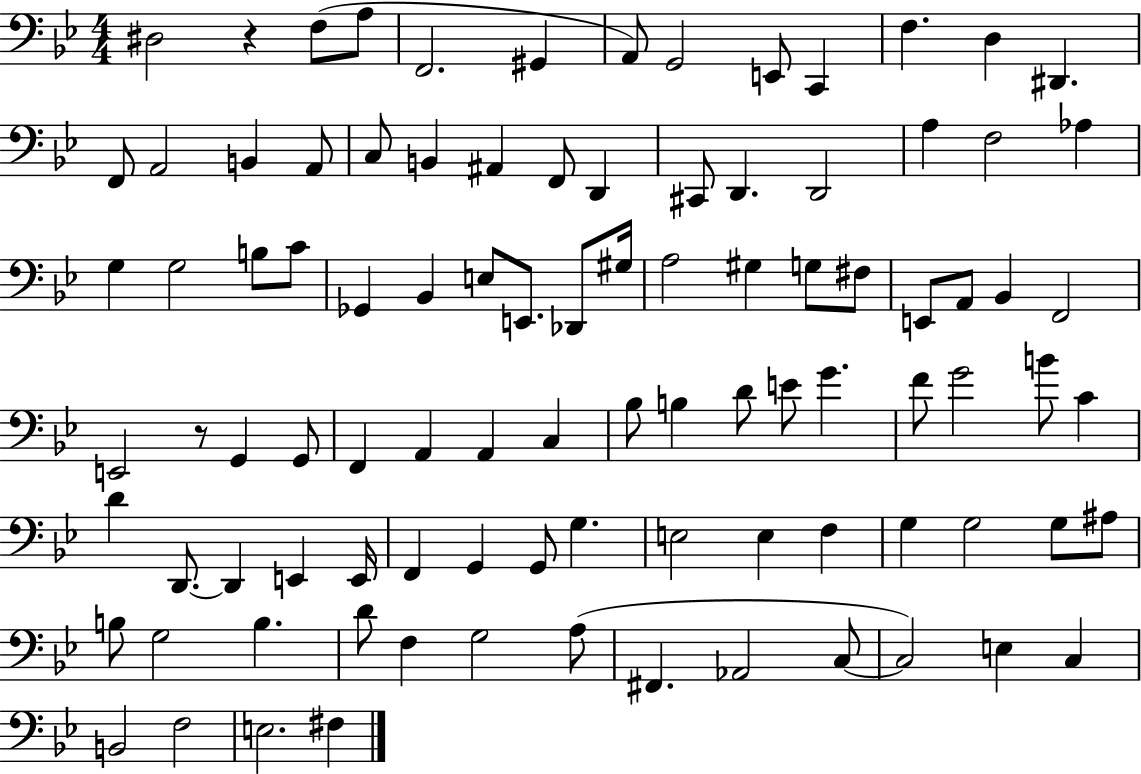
{
  \clef bass
  \numericTimeSignature
  \time 4/4
  \key bes \major
  dis2 r4 f8( a8 | f,2. gis,4 | a,8) g,2 e,8 c,4 | f4. d4 dis,4. | \break f,8 a,2 b,4 a,8 | c8 b,4 ais,4 f,8 d,4 | cis,8 d,4. d,2 | a4 f2 aes4 | \break g4 g2 b8 c'8 | ges,4 bes,4 e8 e,8. des,8 gis16 | a2 gis4 g8 fis8 | e,8 a,8 bes,4 f,2 | \break e,2 r8 g,4 g,8 | f,4 a,4 a,4 c4 | bes8 b4 d'8 e'8 g'4. | f'8 g'2 b'8 c'4 | \break d'4 d,8.~ d,4 e,4 e,16 | f,4 g,4 g,8 g4. | e2 e4 f4 | g4 g2 g8 ais8 | \break b8 g2 b4. | d'8 f4 g2 a8( | fis,4. aes,2 c8~ | c2) e4 c4 | \break b,2 f2 | e2. fis4 | \bar "|."
}